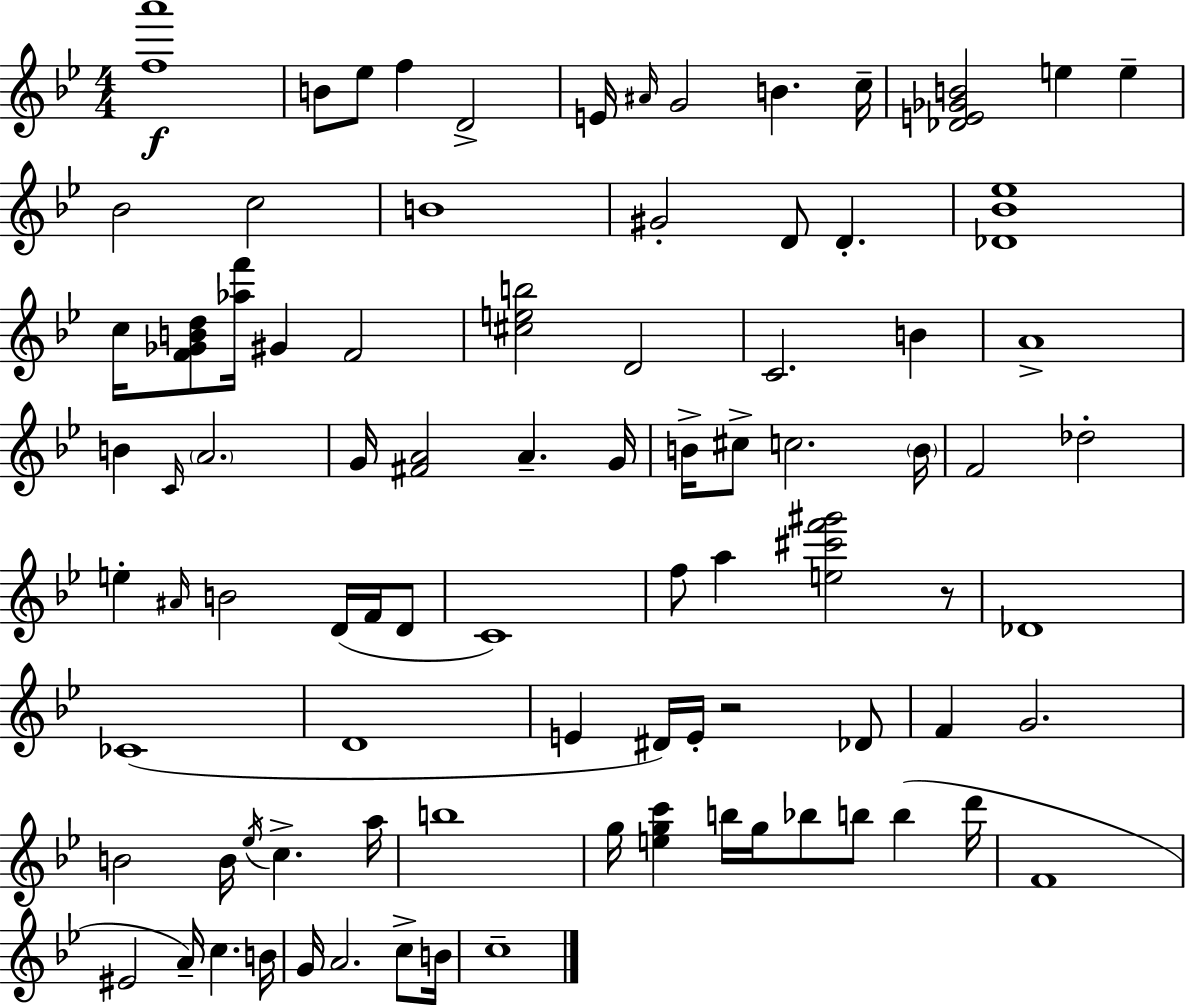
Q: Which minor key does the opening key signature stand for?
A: G minor